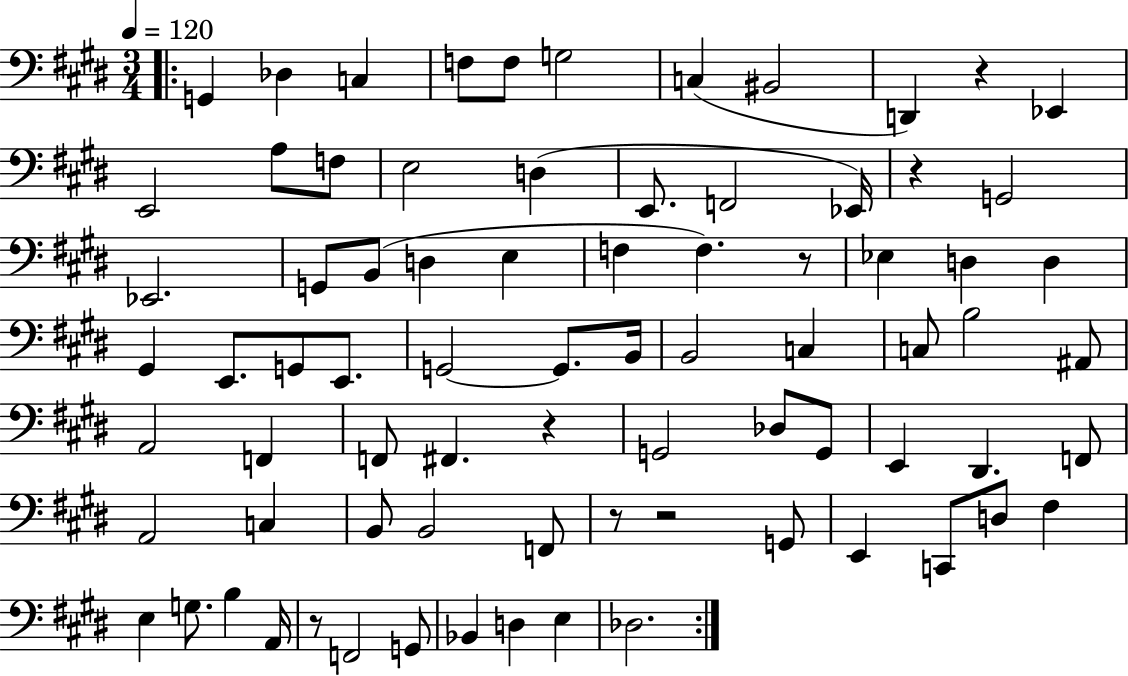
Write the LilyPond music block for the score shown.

{
  \clef bass
  \numericTimeSignature
  \time 3/4
  \key e \major
  \tempo 4 = 120
  \repeat volta 2 { \bar ".|:" g,4 des4 c4 | f8 f8 g2 | c4( bis,2 | d,4) r4 ees,4 | \break e,2 a8 f8 | e2 d4( | e,8. f,2 ees,16) | r4 g,2 | \break ees,2. | g,8 b,8( d4 e4 | f4 f4.) r8 | ees4 d4 d4 | \break gis,4 e,8. g,8 e,8. | g,2~ g,8. b,16 | b,2 c4 | c8 b2 ais,8 | \break a,2 f,4 | f,8 fis,4. r4 | g,2 des8 g,8 | e,4 dis,4. f,8 | \break a,2 c4 | b,8 b,2 f,8 | r8 r2 g,8 | e,4 c,8 d8 fis4 | \break e4 g8. b4 a,16 | r8 f,2 g,8 | bes,4 d4 e4 | des2. | \break }
}